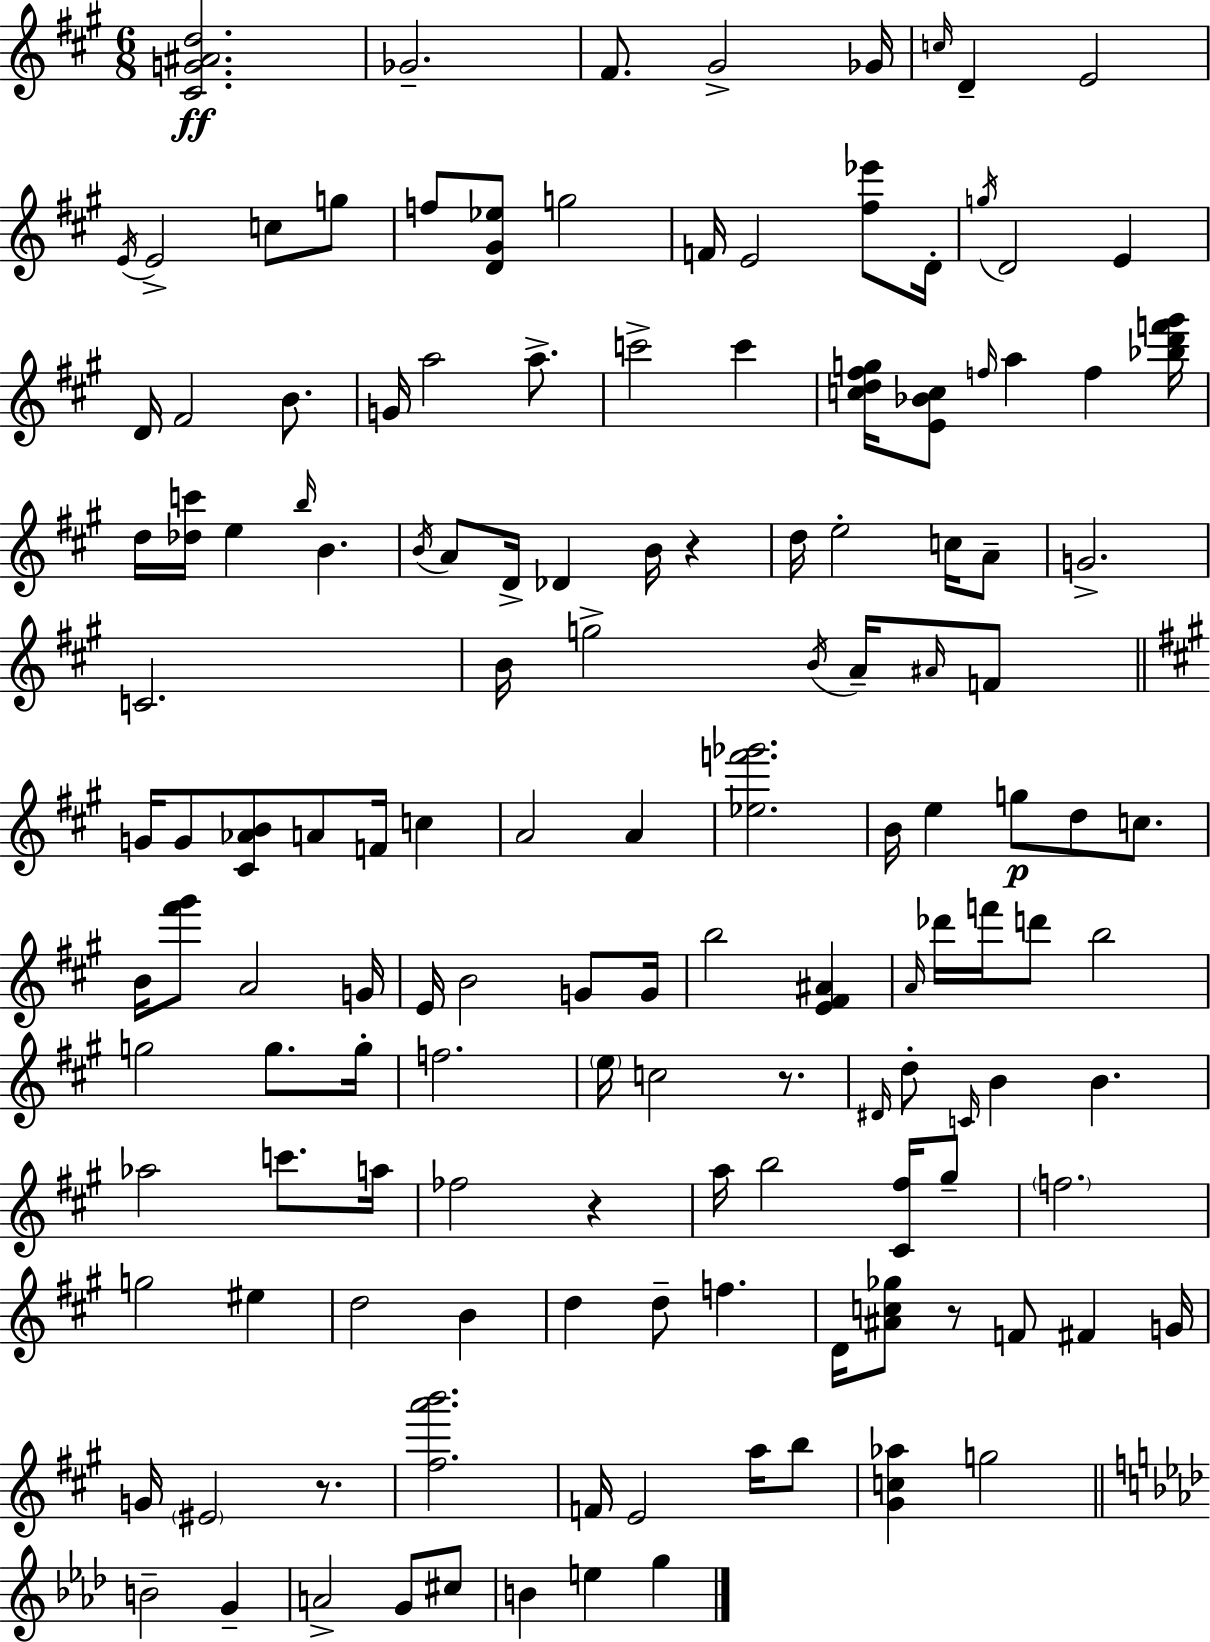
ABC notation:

X:1
T:
M:6/8
L:1/8
K:A
!ff![C=G^Ad]6 | !tenuto!_G6 | F3/2 !accent!G4 _G/2 | {=c/2} !tenuto!D2 E4 |
{/E/2} !accent!E4 =c =g | =f [DG_e] =g4 | =F/2 E4 [^f_e'] .D/2 | {/=g/2} D4 E2 |
D/2 F4 B3/2 | =G/2 a4 !accent!a3/2 | !accent!=c'4 =c'2 | [=cdf=g]/2 [E_B=c] {=f/2} a2 =f2 [_bd'=f'^g']/2 |
d/2 [_d=c']/2 e2 {b/2} B3 | {/B/2} A !accent!D/2 _D2 B/2 z2 | d/2 .e4 =c/2 !tenuto!A | !accent!=G6 |
=C6 | B/2 !accent!=g4 {/B/2} !tenuto!A/2 {^A/2} =F ||
K:A
=G/2 =G [C_AB] =A =F/2 =c2 | A4 A2 | [_e=f'_g']6 | B/2 e2 !p!=g d =c3/2 |
B/2 [f'g'] A4 =G/2 | E/2 B4 =G =G/2 | b4 [EF^A]2 | {A/2} _d'/2 =f'/2 =d' b4 |
=g4 =g3/2 .=g/2 | =f6 | e/2 =c4 z3/2 | {^D/2} .=d {=C/2} B2 B3 |
_a4 =c'3/2 =a/2 | _f4 z2 | a/2 b4 [Cf]/2 !tenuto!g | =f6 |
=g4 ^e2 | d4 B2 | d2 !tenuto!d =f3 | D/2 [^A=c_g] z =F ^F2 =G/2 |
=G/2 ^E4 z3/2 | [fa'b']6 | =F/2 E4 a/2 b | [G=c_a]2 =g4 ||
K:Fm
!tenuto!=B4 !tenuto!G2 | !accent!=A4 G ^c | =B2 =e2 g2 |]